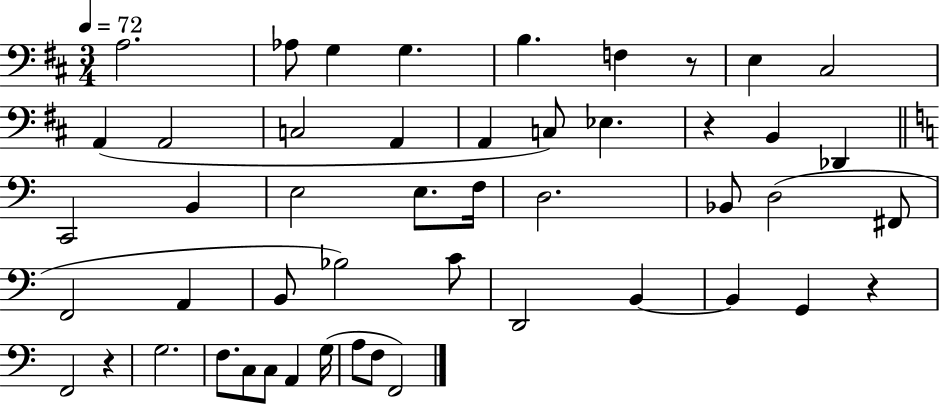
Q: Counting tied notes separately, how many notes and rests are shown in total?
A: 49